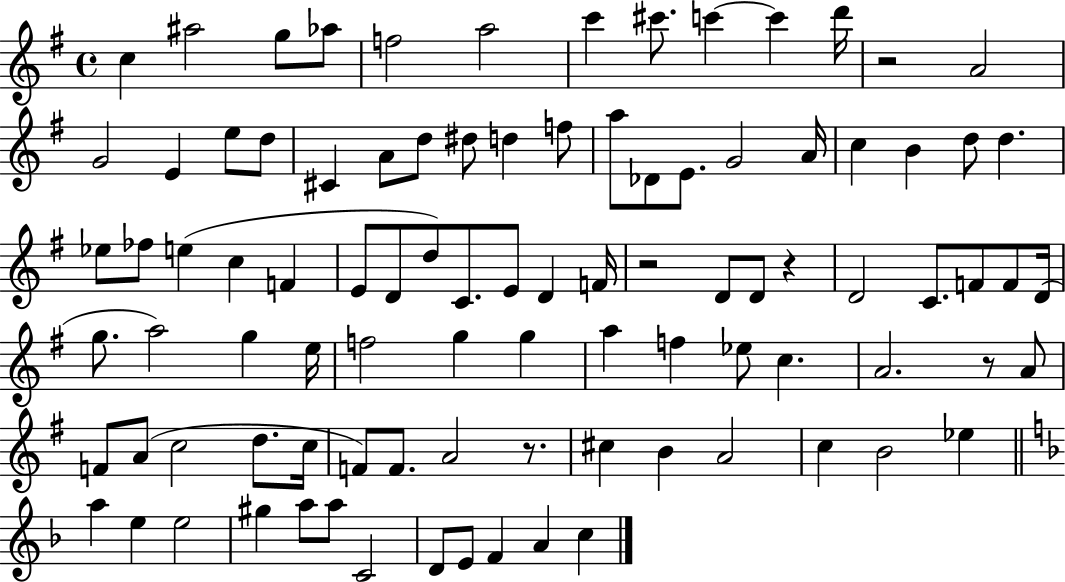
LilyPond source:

{
  \clef treble
  \time 4/4
  \defaultTimeSignature
  \key g \major
  c''4 ais''2 g''8 aes''8 | f''2 a''2 | c'''4 cis'''8. c'''4~ c'''4 d'''16 | r2 a'2 | \break g'2 e'4 e''8 d''8 | cis'4 a'8 d''8 dis''8 d''4 f''8 | a''8 des'8 e'8. g'2 a'16 | c''4 b'4 d''8 d''4. | \break ees''8 fes''8 e''4( c''4 f'4 | e'8 d'8 d''8) c'8. e'8 d'4 f'16 | r2 d'8 d'8 r4 | d'2 c'8. f'8 f'8 d'16( | \break g''8. a''2) g''4 e''16 | f''2 g''4 g''4 | a''4 f''4 ees''8 c''4. | a'2. r8 a'8 | \break f'8 a'8( c''2 d''8. c''16 | f'8) f'8. a'2 r8. | cis''4 b'4 a'2 | c''4 b'2 ees''4 | \break \bar "||" \break \key d \minor a''4 e''4 e''2 | gis''4 a''8 a''8 c'2 | d'8 e'8 f'4 a'4 c''4 | \bar "|."
}